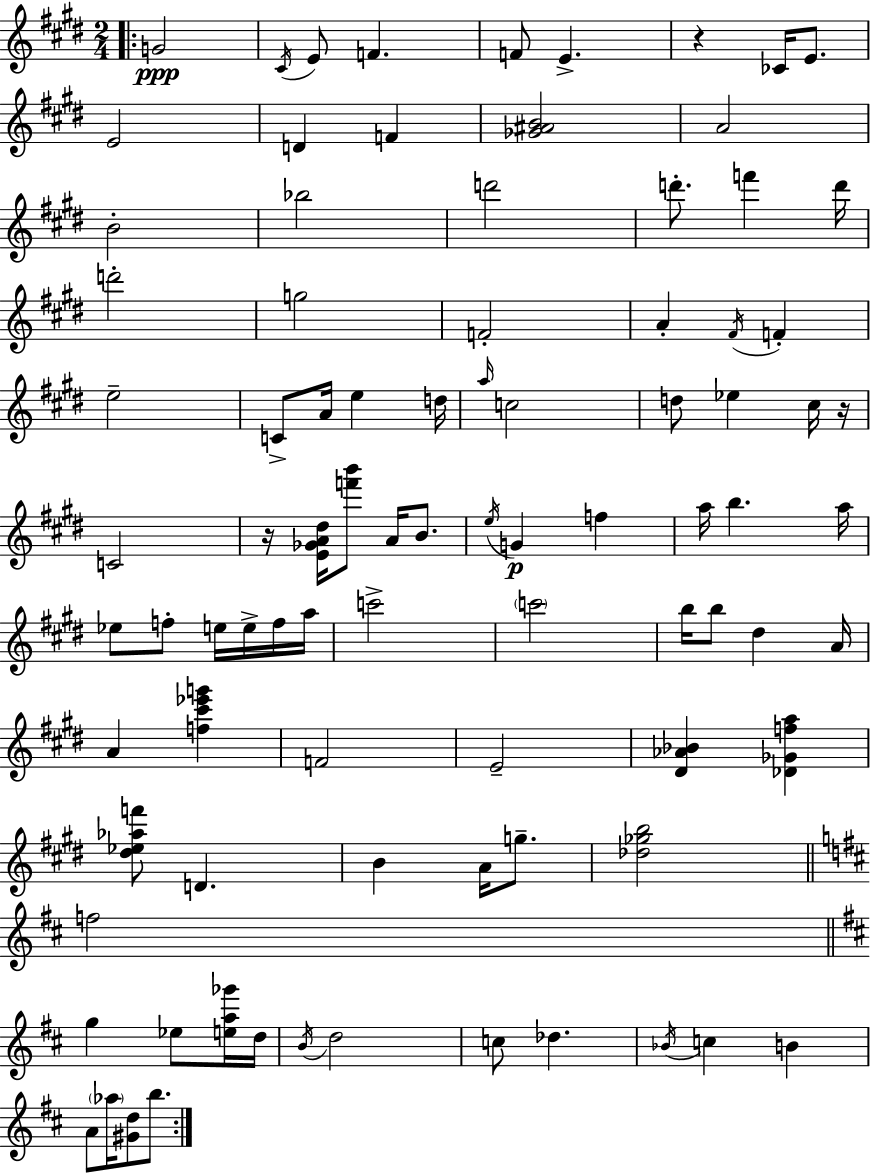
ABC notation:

X:1
T:
M:2/4
L:1/8
K:E
|: !ppp!=G4 | {/C/2} E =F3 | =F !accent!E3 | z2 _C/2 E3/2 |
E4 | =D2 =F2 | [_G^AB]4 | A4 |
.B4 | _b4 | =d'4 | .=d'3/2 =f'2 =d'/2 |
.=d'4 | =g4 | .=F4 | .A2 {/F/2} .=F2 |
!tenuto!e4 | !accent!=C A/2 e2 =d/2 | {a/2} =c4 | =d _e2 c/2 z/2 |
=C4 | z/2 [E_GAd]/2 [=f'b'] A/2 B3/2 | {/e/2} !p!=G2 =f2 | a/2 b3 a/2 |
_e .=f =e/2 !accent!=e/2 =f/2 a/2 | !accent!=c'4 | =c'4 | b/2 b d2 A/2 |
A2 [=fc'_e'=g']2 | =F4 | !tenuto!E4 | [D_A_B]2 [_D_G=f=a]2 |
[d_e_a=f'] =D3 | B2 A/2 !tenuto!=g3/2 | [_d_gb]4 ||
K:D
=f4 ||
K:D
g2 _e [=ea_g']/2 d/2 | {/B/2} d4 | =c _d3 | {/_B/2} =c2 =B2 |
A _a/2 [^Gd] b3/2 :|